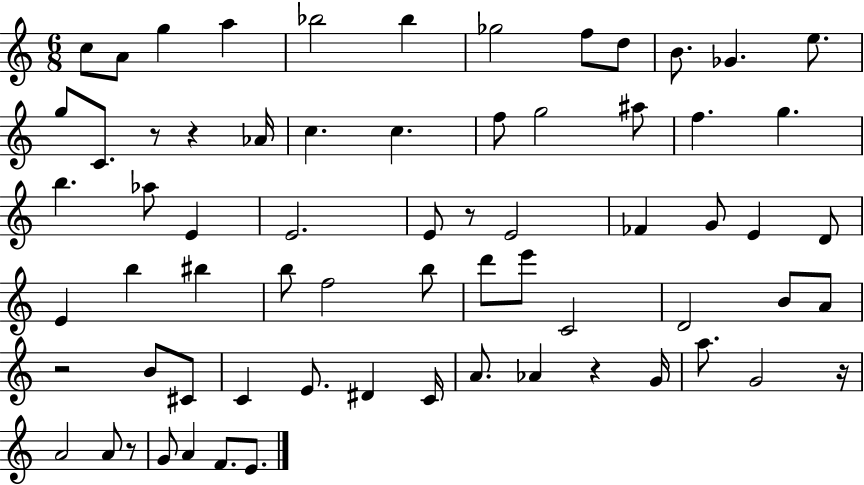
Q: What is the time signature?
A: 6/8